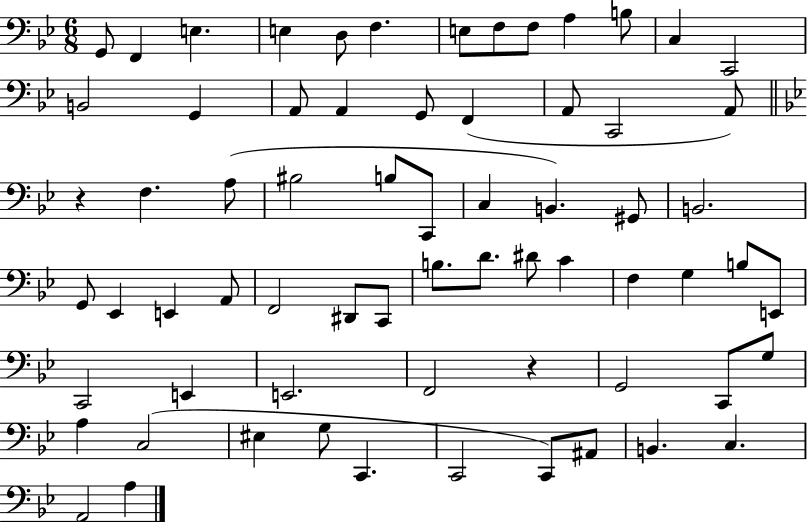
{
  \clef bass
  \numericTimeSignature
  \time 6/8
  \key bes \major
  g,8 f,4 e4. | e4 d8 f4. | e8 f8 f8 a4 b8 | c4 c,2 | \break b,2 g,4 | a,8 a,4 g,8 f,4( | a,8 c,2 a,8) | \bar "||" \break \key g \minor r4 f4. a8( | bis2 b8 c,8 | c4 b,4.) gis,8 | b,2. | \break g,8 ees,4 e,4 a,8 | f,2 dis,8 c,8 | b8. d'8. dis'8 c'4 | f4 g4 b8 e,8 | \break c,2 e,4 | e,2. | f,2 r4 | g,2 c,8 g8 | \break a4 c2( | eis4 g8 c,4. | c,2 c,8) ais,8 | b,4. c4. | \break a,2 a4 | \bar "|."
}